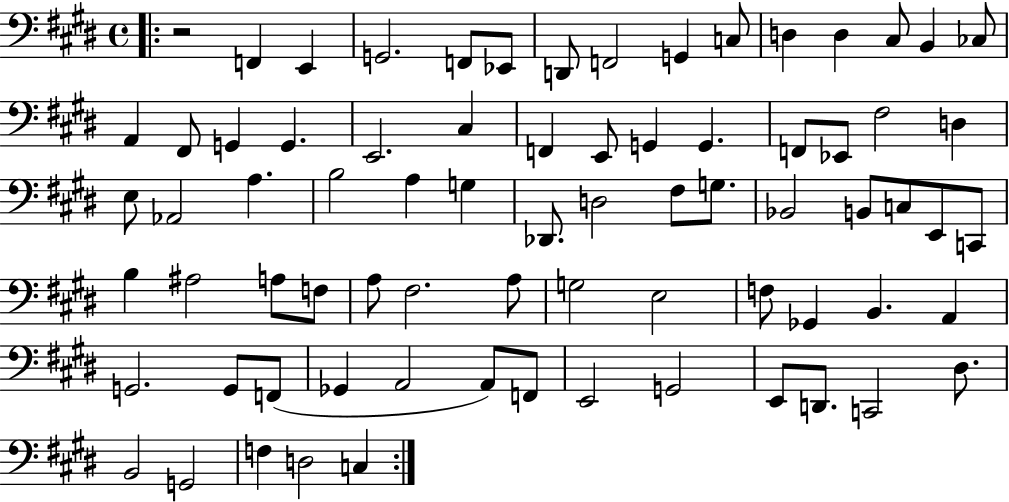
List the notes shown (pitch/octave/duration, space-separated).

R/h F2/q E2/q G2/h. F2/e Eb2/e D2/e F2/h G2/q C3/e D3/q D3/q C#3/e B2/q Cb3/e A2/q F#2/e G2/q G2/q. E2/h. C#3/q F2/q E2/e G2/q G2/q. F2/e Eb2/e F#3/h D3/q E3/e Ab2/h A3/q. B3/h A3/q G3/q Db2/e. D3/h F#3/e G3/e. Bb2/h B2/e C3/e E2/e C2/e B3/q A#3/h A3/e F3/e A3/e F#3/h. A3/e G3/h E3/h F3/e Gb2/q B2/q. A2/q G2/h. G2/e F2/e Gb2/q A2/h A2/e F2/e E2/h G2/h E2/e D2/e. C2/h D#3/e. B2/h G2/h F3/q D3/h C3/q